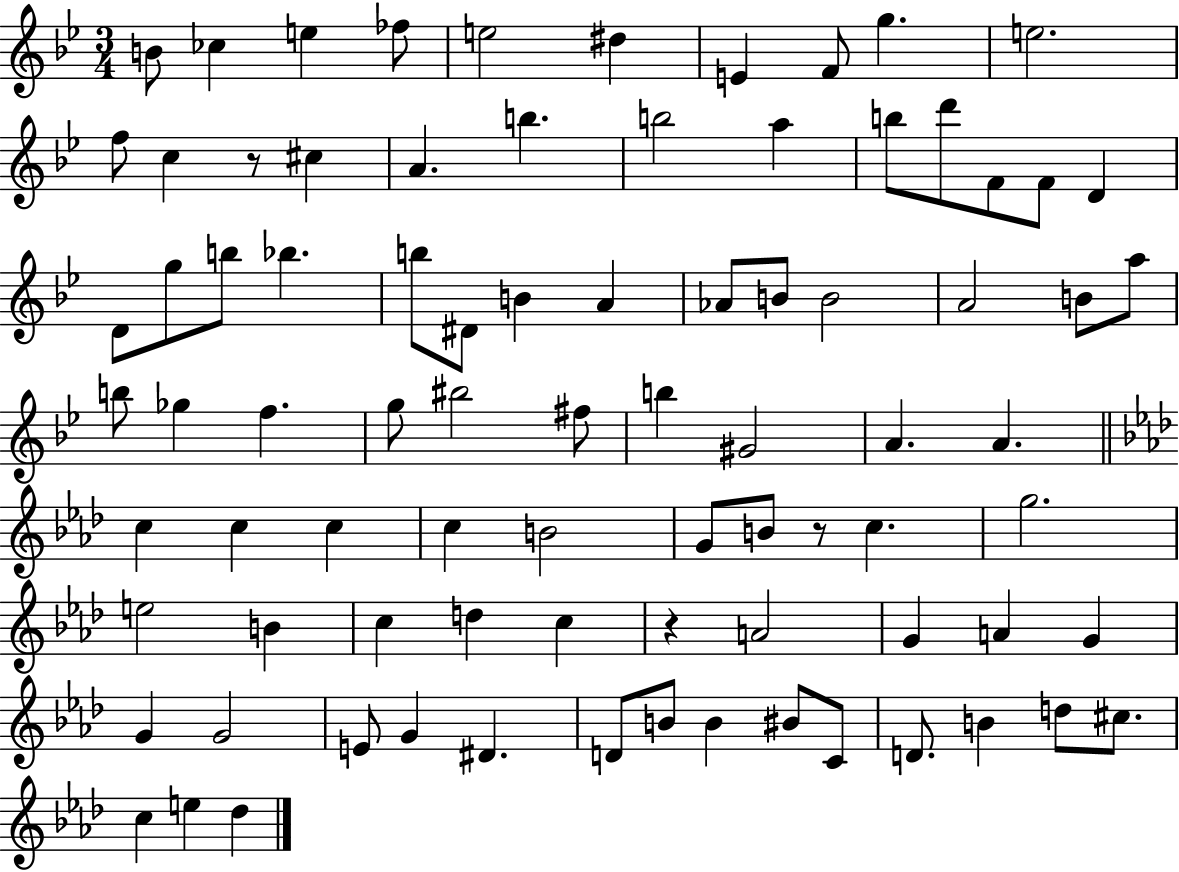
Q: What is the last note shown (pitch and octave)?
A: Db5